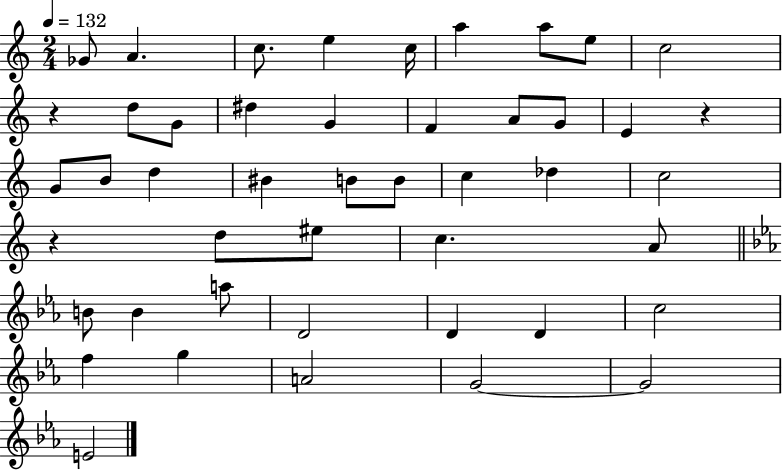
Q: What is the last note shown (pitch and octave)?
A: E4